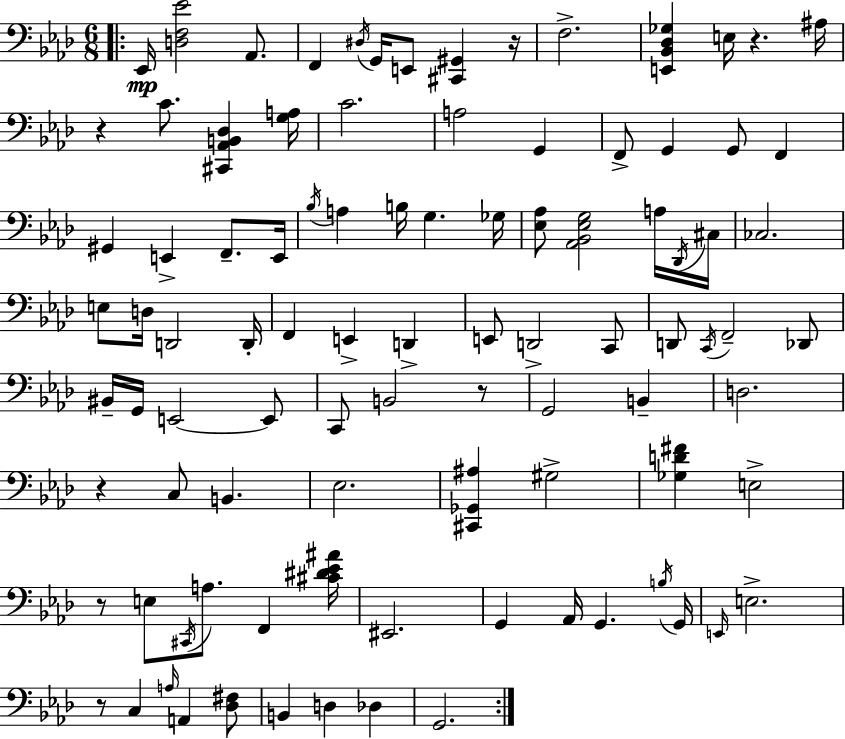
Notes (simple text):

Eb2/s [D3,F3,Eb4]/h Ab2/e. F2/q {D#3/s} G2/s E2/e [C#2,G#2]/q R/s F3/h. [E2,Bb2,Db3,Gb3]/q E3/s R/q. A#3/s R/q C4/e. [C#2,Ab2,B2,Db3]/q [G3,A3]/s C4/h. A3/h G2/q F2/e G2/q G2/e F2/q G#2/q E2/q F2/e. E2/s {Bb3/s} A3/q B3/s G3/q. Gb3/s [Eb3,Ab3]/e [Ab2,Bb2,Eb3,G3]/h A3/s {Db2/s} C#3/s Cb3/h. E3/e D3/s D2/h D2/s F2/q E2/q D2/q E2/e D2/h C2/e D2/e {C2/s} F2/h Db2/e B#2/s G2/s E2/h E2/e C2/e B2/h R/e G2/h B2/q D3/h. R/q C3/e B2/q. Eb3/h. [C#2,Gb2,A#3]/q G#3/h [Gb3,D4,F#4]/q E3/h R/e E3/e {C#2/s} A3/e. F2/q [C#4,D#4,Eb4,A#4]/s E#2/h. G2/q Ab2/s G2/q. {B3/s} G2/s {E2/s} E3/h. R/e C3/q {A3/s} A2/q [Db3,F#3]/e B2/q D3/q Db3/q G2/h.